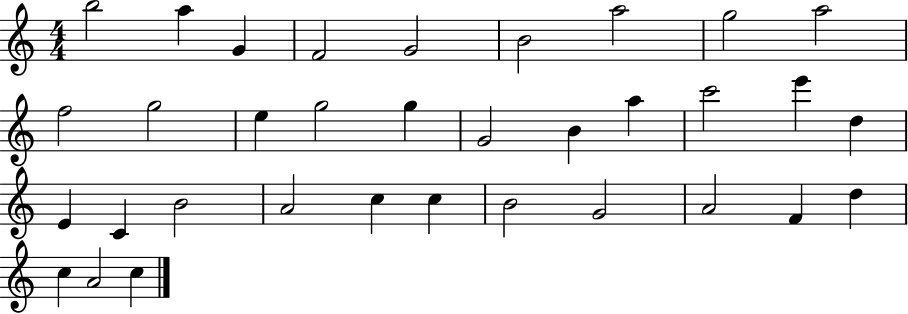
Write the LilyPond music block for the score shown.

{
  \clef treble
  \numericTimeSignature
  \time 4/4
  \key c \major
  b''2 a''4 g'4 | f'2 g'2 | b'2 a''2 | g''2 a''2 | \break f''2 g''2 | e''4 g''2 g''4 | g'2 b'4 a''4 | c'''2 e'''4 d''4 | \break e'4 c'4 b'2 | a'2 c''4 c''4 | b'2 g'2 | a'2 f'4 d''4 | \break c''4 a'2 c''4 | \bar "|."
}